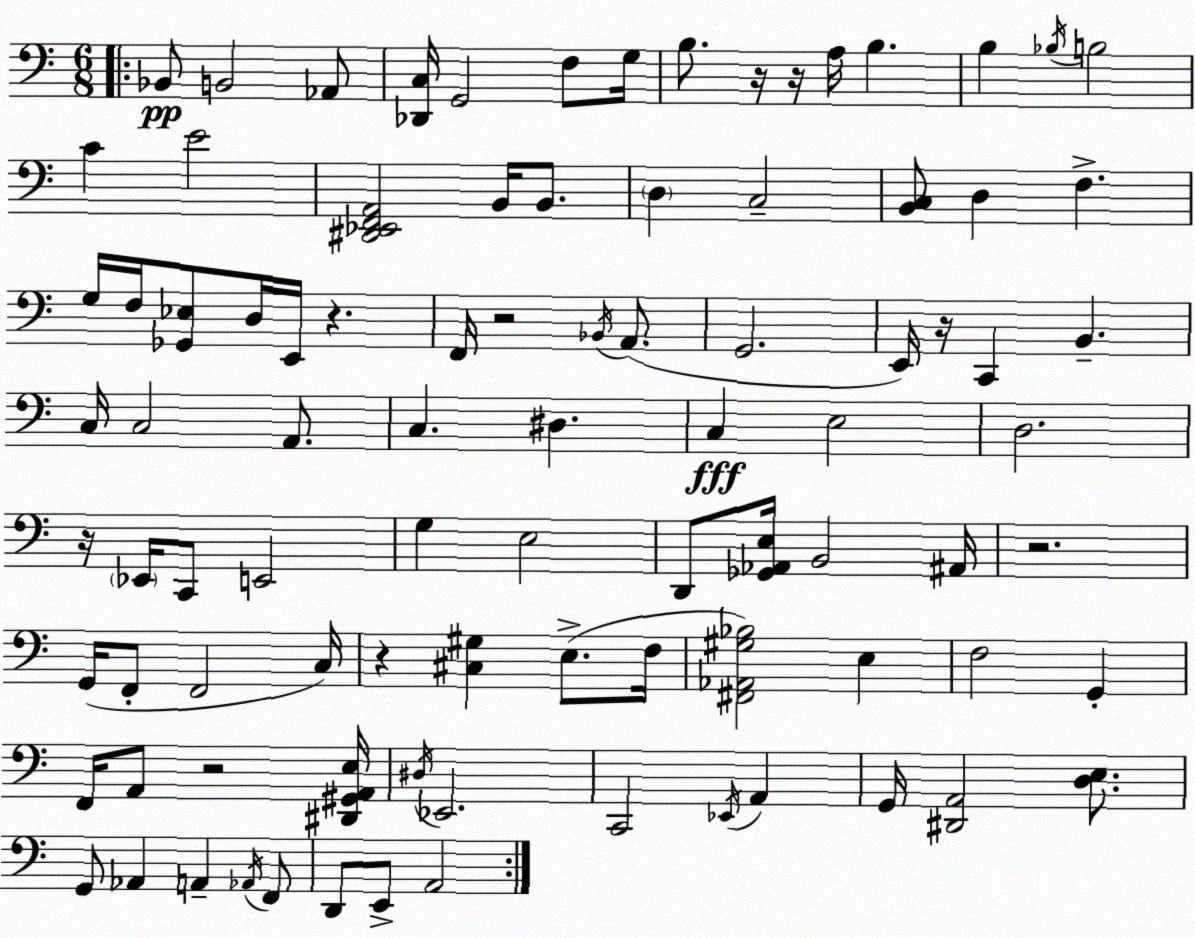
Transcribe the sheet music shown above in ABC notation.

X:1
T:
M:6/8
L:1/8
K:Am clef=bass
|: !pp!_B,, =B,,4 _A,, | [_D,,C,]/2 G,,4 F, G,/2 | B,3/2 z/2 z/2 A,/2 B,3 | B,2 {/_B,/2} =B,4 |
C2 E4 | [^D,,_E,,F,,A,,]4 B,,/2 B,,3/2 | D,2 !tenuto!C,4 | [B,,C,] D,2 !accent!F,3 |
G,/2 F,/2 [_G,,_E,] D,/2 =E,,/2 z3 | F,,/2 z4 {/_B,,/2} (A,,3/2 | G,,6 | E,,/2) z/2 C,,2 !tenuto!B,,3 |
C,/2 C,4 A,,3/2 | C,3 ^D,3 | !fff!C,2 E,4 | D,6 |
z/2 _E,,/2 C,, =E,,4 | G,2 E,4 | D,, [_G,,_A,,E,]/2 B,,4 ^A,,/2 | z6 |
(G,,/2 .F,, F,,4 C,/2) | z2 [^C,^G,]2 (!accent!E,3/2 F,/2 | [^F,,_A,,^G,_B,]4) E,2 | F,4 .G,,2 |
F,,/2 A,, z4 [^D,,^G,,A,,E,]/2 | {/^D,/2} _E,,6 | C,,4 {/_E,,/2} A,,2 | G,,/2 [^D,,A,,]4 [=D,E,]3/2 |
G,, _A,,2 !tenuto!=A,,2 {/_A,,/2} F,, | D,, !accent!E,, A,,4 :|